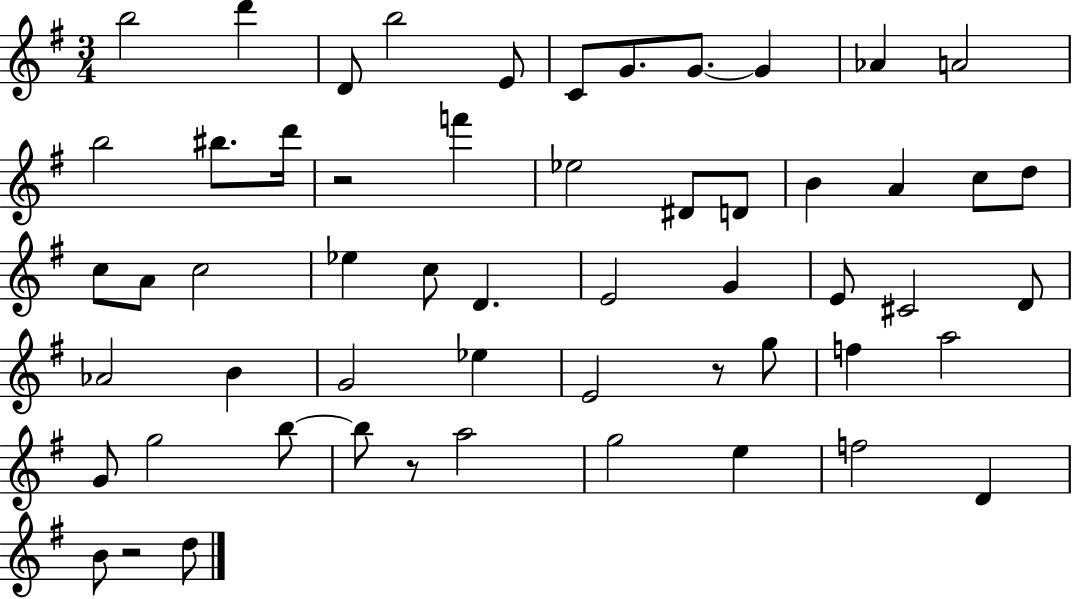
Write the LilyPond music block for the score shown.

{
  \clef treble
  \numericTimeSignature
  \time 3/4
  \key g \major
  b''2 d'''4 | d'8 b''2 e'8 | c'8 g'8. g'8.~ g'4 | aes'4 a'2 | \break b''2 bis''8. d'''16 | r2 f'''4 | ees''2 dis'8 d'8 | b'4 a'4 c''8 d''8 | \break c''8 a'8 c''2 | ees''4 c''8 d'4. | e'2 g'4 | e'8 cis'2 d'8 | \break aes'2 b'4 | g'2 ees''4 | e'2 r8 g''8 | f''4 a''2 | \break g'8 g''2 b''8~ | b''8 r8 a''2 | g''2 e''4 | f''2 d'4 | \break b'8 r2 d''8 | \bar "|."
}